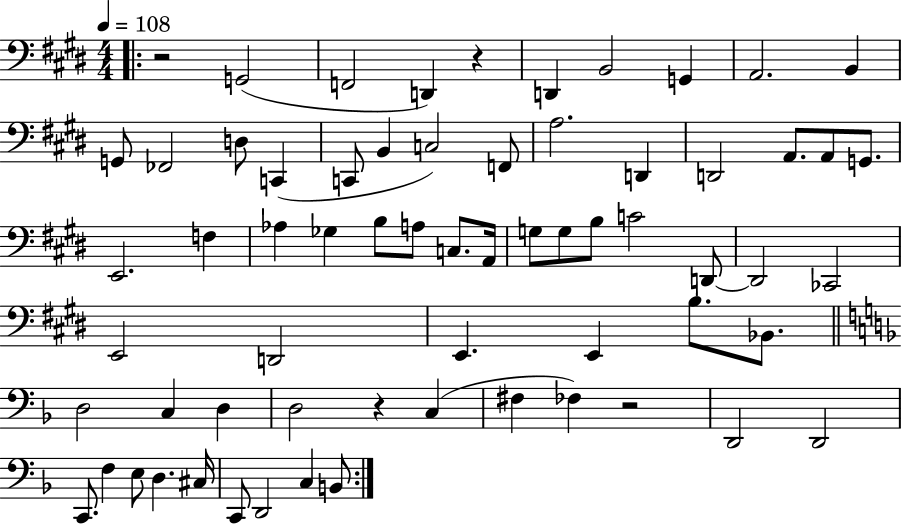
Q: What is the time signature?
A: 4/4